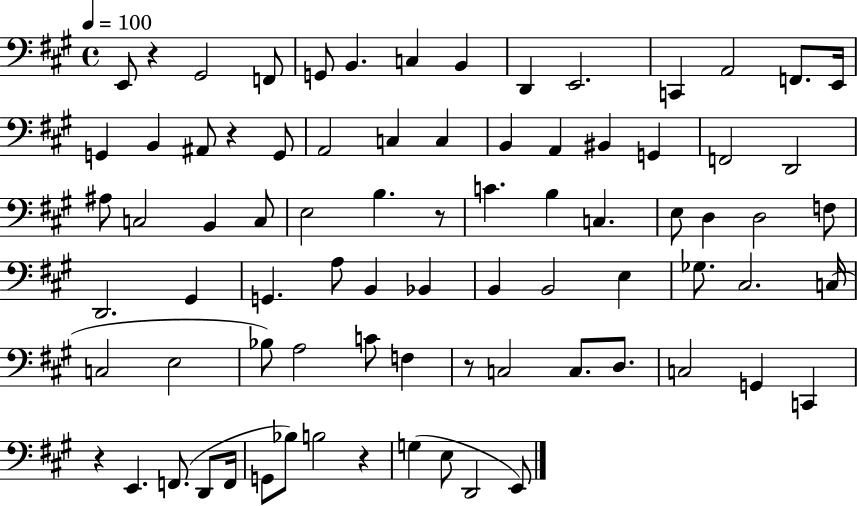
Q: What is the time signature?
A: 4/4